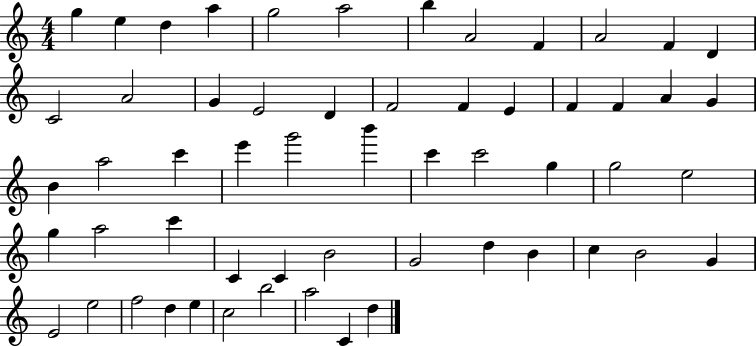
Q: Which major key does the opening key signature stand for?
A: C major